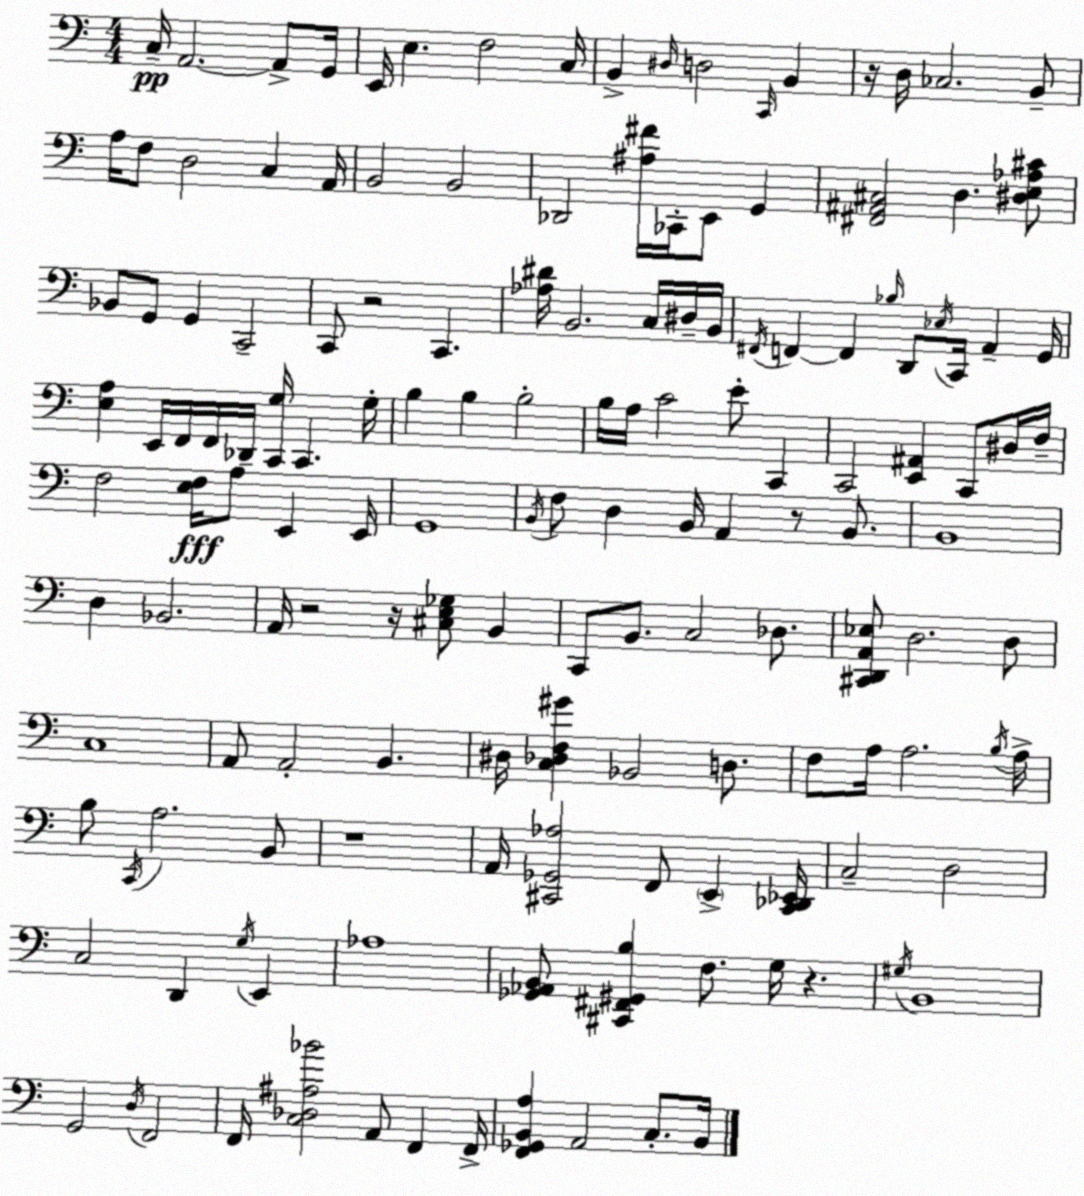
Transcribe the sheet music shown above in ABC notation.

X:1
T:
M:4/4
L:1/8
K:Am clef=bass
!pp!!tenuto!C,/2 A,,6- !accent!A,, G,,/2 | E,,/2 E,3 F,4 C,/2 | !accent!B,,2 {^D,/2} =D,4 {C,,/2} B,,2 | z/2 D,/2 _C,6 !tenuto!B,, |
A,/2 F, D,4 C,2 A,,/2 | B,,4 B,,4 | _D,,4 [^A,^F]/2 ._C,,/2 E,, G,,2 | [^F,,^A,,^C,]4 D,3 [^D,E,_A,^C] |
_B,, G,, G,,2 !tenuto!C,,4 | C,, z4 C,,3 | [_A,^D]/2 B,,6 C,/2 !tenuto!^D,/2 B,,/2 | {/^F,,/2} =F,,2- =F,,2 {_B,/2} D,, {/_E,/2} C,,/2 !tenuto!A,,2 G,,/2 |
[E,A,]2 E,,/2 F,,/2 F,,/2 !tenuto!_D,,/2 [C,,G,]/2 C,,3 .G,/2 | B,2 B,2 .B,4 | B,/2 A,/2 C4 .E C,,2 | C,,4 [E,,^A,,]2 C,, ^D,/2 !tenuto!F,/2 |
F,4 !fff![E,F,]/2 A, E,,2 E,,/2 | G,,8 | {/B,,/2} F, D,2 B,,/2 A,,2 z B,,3/2 | B,,8 |
D,2 _B,,6 | A,,/2 z4 z/2 [^C,E,_G,] B,,2 | C,, B,,3/2 C,4 _D,3/2 | [^C,,D,,A,,_E,] D,6 D, |
C,8 | A,, .A,,4 B,,3 | ^D,/2 [C,_D,F,^G]2 _B,,4 =D,3/2 | F, A,/2 A,6 {/B,/2} !accent!A,/2 |
B, {/C,,/2} A,6 B,, | z8 | A,,/2 [^C,,_G,,_A,]4 F,, !accent!E,,2 [^C,,_D,,_E,,]/2 | !tenuto!C,4 D,4 |
C,4 D,,2 {/G,/2} E,,2 | _A,8 | [_G,,_A,,B,,] [^C,,^F,,^G,,B,]2 =F,3/2 =G,/2 z3 | {/^G,/2} B,,8 |
G,,4 {/D,/2} F,,4 | F,,/2 [C,_D,^A,_B]4 =A,, F,,2 !accent!F,,/2 | [F,,_G,,B,,A,]2 A,,4 .C,3/2 B,,/2 |]